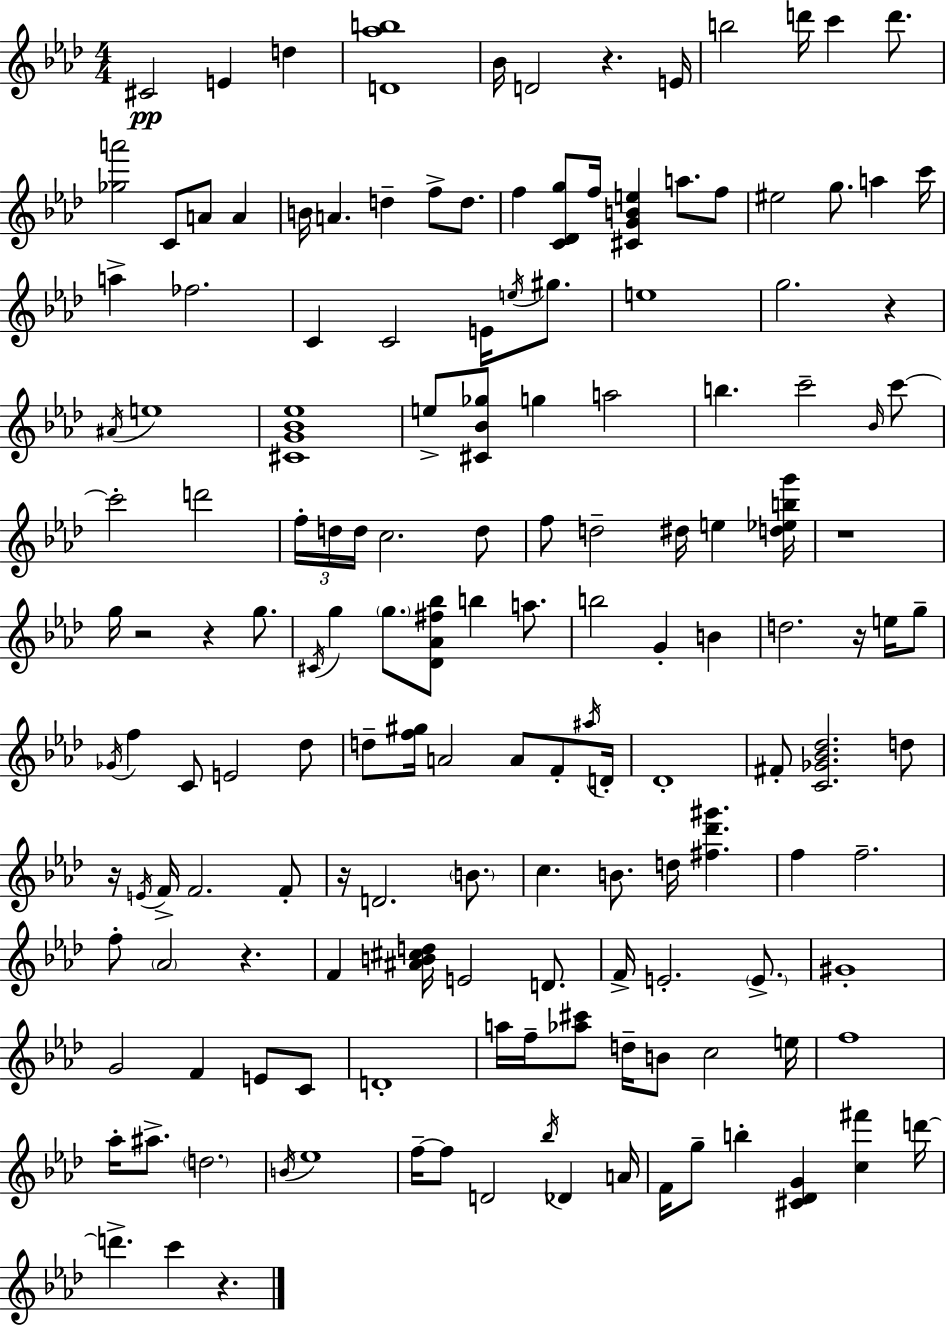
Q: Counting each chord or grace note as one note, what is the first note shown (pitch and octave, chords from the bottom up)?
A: C#4